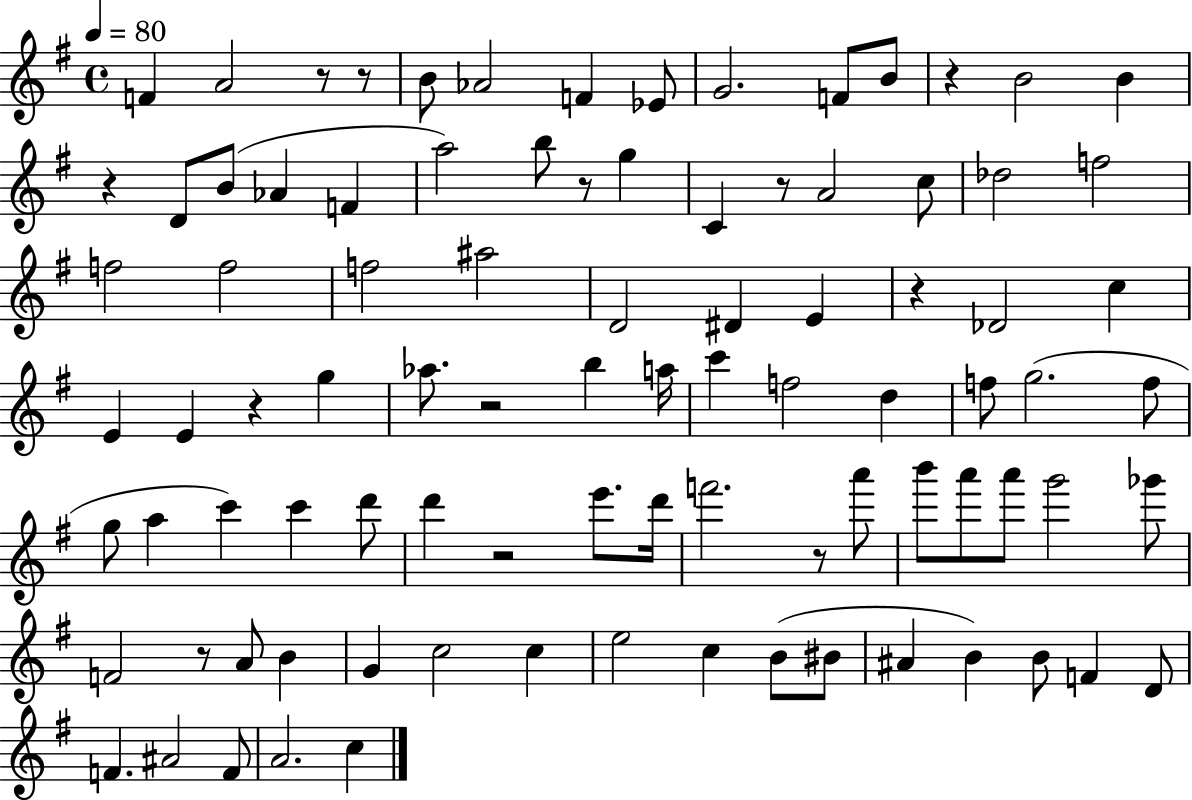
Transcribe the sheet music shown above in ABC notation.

X:1
T:
M:C
L:1/8
Q:1/4=80
K:G
=F2 A4 z z | B _A4 =F2 _E | G6 =F B | z2 B4 B2 |
z2 D (B _A2 =F2 | a4) b z g2 | C2 z A4 c | _d4 =f4 |
=f4 =f4 | =f4 ^a4 | D4 ^D2 E2 | z2 _D4 c2 |
E2 E2 z2 g2 | _a3/2 z4 b2 =a/2 | c'2 =f4 d2 | =f (g6 =f |
g a2 c'2) c'2 d' | d'2 z4 e'3/2 d'/2 | =f'6 z a' | b' a' a' g'4 _g' |
=F4 z A B2 | G2 c4 c2 | e4 c2 (B ^B | ^A2 B2) B =F2 D |
=F3 ^A4 =F | A6 c2 |]